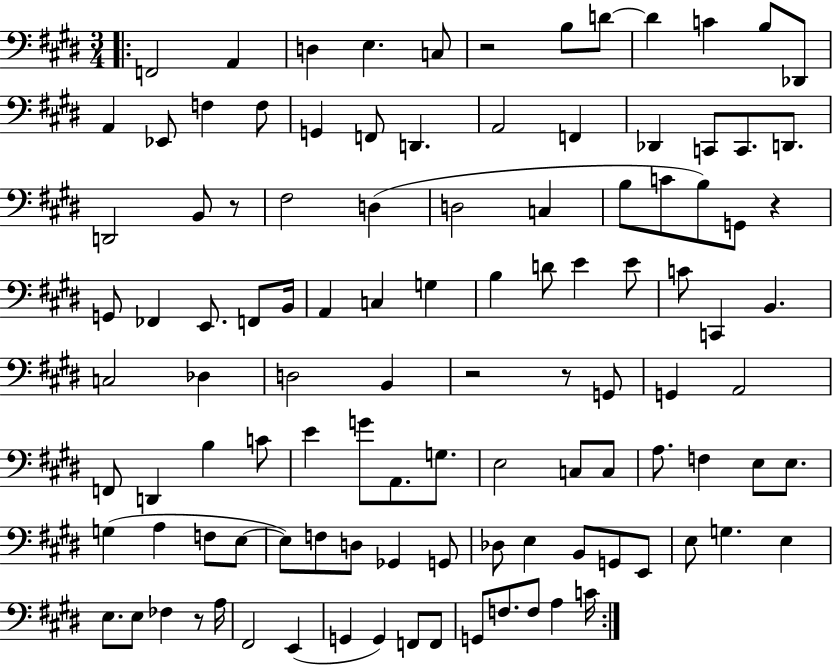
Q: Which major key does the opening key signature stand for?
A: E major